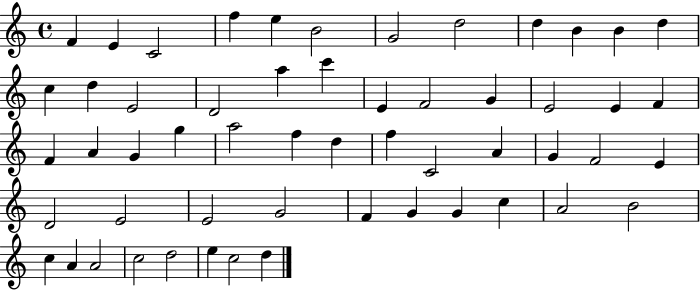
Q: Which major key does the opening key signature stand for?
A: C major